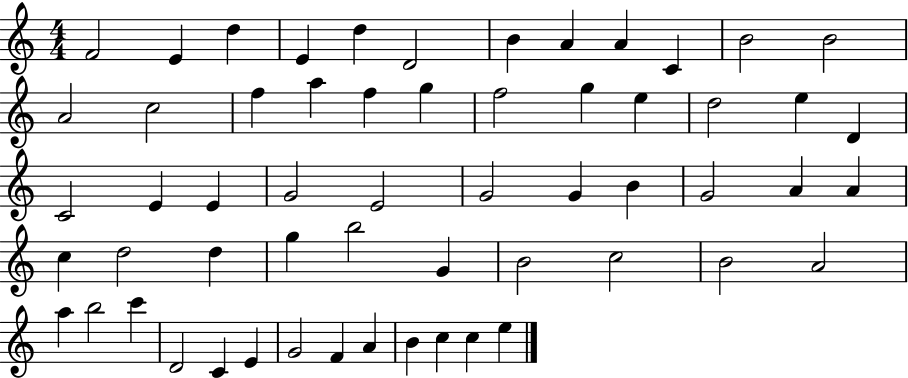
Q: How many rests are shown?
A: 0